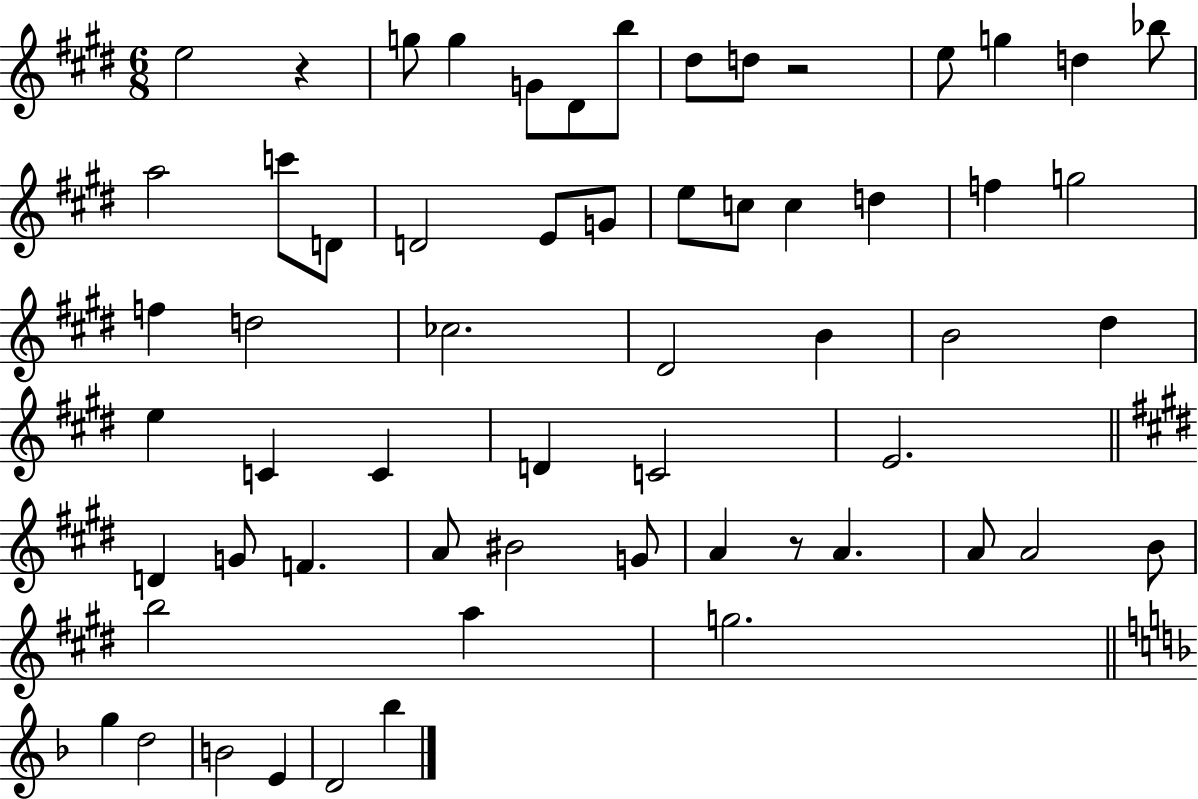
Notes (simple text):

E5/h R/q G5/e G5/q G4/e D#4/e B5/e D#5/e D5/e R/h E5/e G5/q D5/q Bb5/e A5/h C6/e D4/e D4/h E4/e G4/e E5/e C5/e C5/q D5/q F5/q G5/h F5/q D5/h Cb5/h. D#4/h B4/q B4/h D#5/q E5/q C4/q C4/q D4/q C4/h E4/h. D4/q G4/e F4/q. A4/e B#4/h G4/e A4/q R/e A4/q. A4/e A4/h B4/e B5/h A5/q G5/h. G5/q D5/h B4/h E4/q D4/h Bb5/q